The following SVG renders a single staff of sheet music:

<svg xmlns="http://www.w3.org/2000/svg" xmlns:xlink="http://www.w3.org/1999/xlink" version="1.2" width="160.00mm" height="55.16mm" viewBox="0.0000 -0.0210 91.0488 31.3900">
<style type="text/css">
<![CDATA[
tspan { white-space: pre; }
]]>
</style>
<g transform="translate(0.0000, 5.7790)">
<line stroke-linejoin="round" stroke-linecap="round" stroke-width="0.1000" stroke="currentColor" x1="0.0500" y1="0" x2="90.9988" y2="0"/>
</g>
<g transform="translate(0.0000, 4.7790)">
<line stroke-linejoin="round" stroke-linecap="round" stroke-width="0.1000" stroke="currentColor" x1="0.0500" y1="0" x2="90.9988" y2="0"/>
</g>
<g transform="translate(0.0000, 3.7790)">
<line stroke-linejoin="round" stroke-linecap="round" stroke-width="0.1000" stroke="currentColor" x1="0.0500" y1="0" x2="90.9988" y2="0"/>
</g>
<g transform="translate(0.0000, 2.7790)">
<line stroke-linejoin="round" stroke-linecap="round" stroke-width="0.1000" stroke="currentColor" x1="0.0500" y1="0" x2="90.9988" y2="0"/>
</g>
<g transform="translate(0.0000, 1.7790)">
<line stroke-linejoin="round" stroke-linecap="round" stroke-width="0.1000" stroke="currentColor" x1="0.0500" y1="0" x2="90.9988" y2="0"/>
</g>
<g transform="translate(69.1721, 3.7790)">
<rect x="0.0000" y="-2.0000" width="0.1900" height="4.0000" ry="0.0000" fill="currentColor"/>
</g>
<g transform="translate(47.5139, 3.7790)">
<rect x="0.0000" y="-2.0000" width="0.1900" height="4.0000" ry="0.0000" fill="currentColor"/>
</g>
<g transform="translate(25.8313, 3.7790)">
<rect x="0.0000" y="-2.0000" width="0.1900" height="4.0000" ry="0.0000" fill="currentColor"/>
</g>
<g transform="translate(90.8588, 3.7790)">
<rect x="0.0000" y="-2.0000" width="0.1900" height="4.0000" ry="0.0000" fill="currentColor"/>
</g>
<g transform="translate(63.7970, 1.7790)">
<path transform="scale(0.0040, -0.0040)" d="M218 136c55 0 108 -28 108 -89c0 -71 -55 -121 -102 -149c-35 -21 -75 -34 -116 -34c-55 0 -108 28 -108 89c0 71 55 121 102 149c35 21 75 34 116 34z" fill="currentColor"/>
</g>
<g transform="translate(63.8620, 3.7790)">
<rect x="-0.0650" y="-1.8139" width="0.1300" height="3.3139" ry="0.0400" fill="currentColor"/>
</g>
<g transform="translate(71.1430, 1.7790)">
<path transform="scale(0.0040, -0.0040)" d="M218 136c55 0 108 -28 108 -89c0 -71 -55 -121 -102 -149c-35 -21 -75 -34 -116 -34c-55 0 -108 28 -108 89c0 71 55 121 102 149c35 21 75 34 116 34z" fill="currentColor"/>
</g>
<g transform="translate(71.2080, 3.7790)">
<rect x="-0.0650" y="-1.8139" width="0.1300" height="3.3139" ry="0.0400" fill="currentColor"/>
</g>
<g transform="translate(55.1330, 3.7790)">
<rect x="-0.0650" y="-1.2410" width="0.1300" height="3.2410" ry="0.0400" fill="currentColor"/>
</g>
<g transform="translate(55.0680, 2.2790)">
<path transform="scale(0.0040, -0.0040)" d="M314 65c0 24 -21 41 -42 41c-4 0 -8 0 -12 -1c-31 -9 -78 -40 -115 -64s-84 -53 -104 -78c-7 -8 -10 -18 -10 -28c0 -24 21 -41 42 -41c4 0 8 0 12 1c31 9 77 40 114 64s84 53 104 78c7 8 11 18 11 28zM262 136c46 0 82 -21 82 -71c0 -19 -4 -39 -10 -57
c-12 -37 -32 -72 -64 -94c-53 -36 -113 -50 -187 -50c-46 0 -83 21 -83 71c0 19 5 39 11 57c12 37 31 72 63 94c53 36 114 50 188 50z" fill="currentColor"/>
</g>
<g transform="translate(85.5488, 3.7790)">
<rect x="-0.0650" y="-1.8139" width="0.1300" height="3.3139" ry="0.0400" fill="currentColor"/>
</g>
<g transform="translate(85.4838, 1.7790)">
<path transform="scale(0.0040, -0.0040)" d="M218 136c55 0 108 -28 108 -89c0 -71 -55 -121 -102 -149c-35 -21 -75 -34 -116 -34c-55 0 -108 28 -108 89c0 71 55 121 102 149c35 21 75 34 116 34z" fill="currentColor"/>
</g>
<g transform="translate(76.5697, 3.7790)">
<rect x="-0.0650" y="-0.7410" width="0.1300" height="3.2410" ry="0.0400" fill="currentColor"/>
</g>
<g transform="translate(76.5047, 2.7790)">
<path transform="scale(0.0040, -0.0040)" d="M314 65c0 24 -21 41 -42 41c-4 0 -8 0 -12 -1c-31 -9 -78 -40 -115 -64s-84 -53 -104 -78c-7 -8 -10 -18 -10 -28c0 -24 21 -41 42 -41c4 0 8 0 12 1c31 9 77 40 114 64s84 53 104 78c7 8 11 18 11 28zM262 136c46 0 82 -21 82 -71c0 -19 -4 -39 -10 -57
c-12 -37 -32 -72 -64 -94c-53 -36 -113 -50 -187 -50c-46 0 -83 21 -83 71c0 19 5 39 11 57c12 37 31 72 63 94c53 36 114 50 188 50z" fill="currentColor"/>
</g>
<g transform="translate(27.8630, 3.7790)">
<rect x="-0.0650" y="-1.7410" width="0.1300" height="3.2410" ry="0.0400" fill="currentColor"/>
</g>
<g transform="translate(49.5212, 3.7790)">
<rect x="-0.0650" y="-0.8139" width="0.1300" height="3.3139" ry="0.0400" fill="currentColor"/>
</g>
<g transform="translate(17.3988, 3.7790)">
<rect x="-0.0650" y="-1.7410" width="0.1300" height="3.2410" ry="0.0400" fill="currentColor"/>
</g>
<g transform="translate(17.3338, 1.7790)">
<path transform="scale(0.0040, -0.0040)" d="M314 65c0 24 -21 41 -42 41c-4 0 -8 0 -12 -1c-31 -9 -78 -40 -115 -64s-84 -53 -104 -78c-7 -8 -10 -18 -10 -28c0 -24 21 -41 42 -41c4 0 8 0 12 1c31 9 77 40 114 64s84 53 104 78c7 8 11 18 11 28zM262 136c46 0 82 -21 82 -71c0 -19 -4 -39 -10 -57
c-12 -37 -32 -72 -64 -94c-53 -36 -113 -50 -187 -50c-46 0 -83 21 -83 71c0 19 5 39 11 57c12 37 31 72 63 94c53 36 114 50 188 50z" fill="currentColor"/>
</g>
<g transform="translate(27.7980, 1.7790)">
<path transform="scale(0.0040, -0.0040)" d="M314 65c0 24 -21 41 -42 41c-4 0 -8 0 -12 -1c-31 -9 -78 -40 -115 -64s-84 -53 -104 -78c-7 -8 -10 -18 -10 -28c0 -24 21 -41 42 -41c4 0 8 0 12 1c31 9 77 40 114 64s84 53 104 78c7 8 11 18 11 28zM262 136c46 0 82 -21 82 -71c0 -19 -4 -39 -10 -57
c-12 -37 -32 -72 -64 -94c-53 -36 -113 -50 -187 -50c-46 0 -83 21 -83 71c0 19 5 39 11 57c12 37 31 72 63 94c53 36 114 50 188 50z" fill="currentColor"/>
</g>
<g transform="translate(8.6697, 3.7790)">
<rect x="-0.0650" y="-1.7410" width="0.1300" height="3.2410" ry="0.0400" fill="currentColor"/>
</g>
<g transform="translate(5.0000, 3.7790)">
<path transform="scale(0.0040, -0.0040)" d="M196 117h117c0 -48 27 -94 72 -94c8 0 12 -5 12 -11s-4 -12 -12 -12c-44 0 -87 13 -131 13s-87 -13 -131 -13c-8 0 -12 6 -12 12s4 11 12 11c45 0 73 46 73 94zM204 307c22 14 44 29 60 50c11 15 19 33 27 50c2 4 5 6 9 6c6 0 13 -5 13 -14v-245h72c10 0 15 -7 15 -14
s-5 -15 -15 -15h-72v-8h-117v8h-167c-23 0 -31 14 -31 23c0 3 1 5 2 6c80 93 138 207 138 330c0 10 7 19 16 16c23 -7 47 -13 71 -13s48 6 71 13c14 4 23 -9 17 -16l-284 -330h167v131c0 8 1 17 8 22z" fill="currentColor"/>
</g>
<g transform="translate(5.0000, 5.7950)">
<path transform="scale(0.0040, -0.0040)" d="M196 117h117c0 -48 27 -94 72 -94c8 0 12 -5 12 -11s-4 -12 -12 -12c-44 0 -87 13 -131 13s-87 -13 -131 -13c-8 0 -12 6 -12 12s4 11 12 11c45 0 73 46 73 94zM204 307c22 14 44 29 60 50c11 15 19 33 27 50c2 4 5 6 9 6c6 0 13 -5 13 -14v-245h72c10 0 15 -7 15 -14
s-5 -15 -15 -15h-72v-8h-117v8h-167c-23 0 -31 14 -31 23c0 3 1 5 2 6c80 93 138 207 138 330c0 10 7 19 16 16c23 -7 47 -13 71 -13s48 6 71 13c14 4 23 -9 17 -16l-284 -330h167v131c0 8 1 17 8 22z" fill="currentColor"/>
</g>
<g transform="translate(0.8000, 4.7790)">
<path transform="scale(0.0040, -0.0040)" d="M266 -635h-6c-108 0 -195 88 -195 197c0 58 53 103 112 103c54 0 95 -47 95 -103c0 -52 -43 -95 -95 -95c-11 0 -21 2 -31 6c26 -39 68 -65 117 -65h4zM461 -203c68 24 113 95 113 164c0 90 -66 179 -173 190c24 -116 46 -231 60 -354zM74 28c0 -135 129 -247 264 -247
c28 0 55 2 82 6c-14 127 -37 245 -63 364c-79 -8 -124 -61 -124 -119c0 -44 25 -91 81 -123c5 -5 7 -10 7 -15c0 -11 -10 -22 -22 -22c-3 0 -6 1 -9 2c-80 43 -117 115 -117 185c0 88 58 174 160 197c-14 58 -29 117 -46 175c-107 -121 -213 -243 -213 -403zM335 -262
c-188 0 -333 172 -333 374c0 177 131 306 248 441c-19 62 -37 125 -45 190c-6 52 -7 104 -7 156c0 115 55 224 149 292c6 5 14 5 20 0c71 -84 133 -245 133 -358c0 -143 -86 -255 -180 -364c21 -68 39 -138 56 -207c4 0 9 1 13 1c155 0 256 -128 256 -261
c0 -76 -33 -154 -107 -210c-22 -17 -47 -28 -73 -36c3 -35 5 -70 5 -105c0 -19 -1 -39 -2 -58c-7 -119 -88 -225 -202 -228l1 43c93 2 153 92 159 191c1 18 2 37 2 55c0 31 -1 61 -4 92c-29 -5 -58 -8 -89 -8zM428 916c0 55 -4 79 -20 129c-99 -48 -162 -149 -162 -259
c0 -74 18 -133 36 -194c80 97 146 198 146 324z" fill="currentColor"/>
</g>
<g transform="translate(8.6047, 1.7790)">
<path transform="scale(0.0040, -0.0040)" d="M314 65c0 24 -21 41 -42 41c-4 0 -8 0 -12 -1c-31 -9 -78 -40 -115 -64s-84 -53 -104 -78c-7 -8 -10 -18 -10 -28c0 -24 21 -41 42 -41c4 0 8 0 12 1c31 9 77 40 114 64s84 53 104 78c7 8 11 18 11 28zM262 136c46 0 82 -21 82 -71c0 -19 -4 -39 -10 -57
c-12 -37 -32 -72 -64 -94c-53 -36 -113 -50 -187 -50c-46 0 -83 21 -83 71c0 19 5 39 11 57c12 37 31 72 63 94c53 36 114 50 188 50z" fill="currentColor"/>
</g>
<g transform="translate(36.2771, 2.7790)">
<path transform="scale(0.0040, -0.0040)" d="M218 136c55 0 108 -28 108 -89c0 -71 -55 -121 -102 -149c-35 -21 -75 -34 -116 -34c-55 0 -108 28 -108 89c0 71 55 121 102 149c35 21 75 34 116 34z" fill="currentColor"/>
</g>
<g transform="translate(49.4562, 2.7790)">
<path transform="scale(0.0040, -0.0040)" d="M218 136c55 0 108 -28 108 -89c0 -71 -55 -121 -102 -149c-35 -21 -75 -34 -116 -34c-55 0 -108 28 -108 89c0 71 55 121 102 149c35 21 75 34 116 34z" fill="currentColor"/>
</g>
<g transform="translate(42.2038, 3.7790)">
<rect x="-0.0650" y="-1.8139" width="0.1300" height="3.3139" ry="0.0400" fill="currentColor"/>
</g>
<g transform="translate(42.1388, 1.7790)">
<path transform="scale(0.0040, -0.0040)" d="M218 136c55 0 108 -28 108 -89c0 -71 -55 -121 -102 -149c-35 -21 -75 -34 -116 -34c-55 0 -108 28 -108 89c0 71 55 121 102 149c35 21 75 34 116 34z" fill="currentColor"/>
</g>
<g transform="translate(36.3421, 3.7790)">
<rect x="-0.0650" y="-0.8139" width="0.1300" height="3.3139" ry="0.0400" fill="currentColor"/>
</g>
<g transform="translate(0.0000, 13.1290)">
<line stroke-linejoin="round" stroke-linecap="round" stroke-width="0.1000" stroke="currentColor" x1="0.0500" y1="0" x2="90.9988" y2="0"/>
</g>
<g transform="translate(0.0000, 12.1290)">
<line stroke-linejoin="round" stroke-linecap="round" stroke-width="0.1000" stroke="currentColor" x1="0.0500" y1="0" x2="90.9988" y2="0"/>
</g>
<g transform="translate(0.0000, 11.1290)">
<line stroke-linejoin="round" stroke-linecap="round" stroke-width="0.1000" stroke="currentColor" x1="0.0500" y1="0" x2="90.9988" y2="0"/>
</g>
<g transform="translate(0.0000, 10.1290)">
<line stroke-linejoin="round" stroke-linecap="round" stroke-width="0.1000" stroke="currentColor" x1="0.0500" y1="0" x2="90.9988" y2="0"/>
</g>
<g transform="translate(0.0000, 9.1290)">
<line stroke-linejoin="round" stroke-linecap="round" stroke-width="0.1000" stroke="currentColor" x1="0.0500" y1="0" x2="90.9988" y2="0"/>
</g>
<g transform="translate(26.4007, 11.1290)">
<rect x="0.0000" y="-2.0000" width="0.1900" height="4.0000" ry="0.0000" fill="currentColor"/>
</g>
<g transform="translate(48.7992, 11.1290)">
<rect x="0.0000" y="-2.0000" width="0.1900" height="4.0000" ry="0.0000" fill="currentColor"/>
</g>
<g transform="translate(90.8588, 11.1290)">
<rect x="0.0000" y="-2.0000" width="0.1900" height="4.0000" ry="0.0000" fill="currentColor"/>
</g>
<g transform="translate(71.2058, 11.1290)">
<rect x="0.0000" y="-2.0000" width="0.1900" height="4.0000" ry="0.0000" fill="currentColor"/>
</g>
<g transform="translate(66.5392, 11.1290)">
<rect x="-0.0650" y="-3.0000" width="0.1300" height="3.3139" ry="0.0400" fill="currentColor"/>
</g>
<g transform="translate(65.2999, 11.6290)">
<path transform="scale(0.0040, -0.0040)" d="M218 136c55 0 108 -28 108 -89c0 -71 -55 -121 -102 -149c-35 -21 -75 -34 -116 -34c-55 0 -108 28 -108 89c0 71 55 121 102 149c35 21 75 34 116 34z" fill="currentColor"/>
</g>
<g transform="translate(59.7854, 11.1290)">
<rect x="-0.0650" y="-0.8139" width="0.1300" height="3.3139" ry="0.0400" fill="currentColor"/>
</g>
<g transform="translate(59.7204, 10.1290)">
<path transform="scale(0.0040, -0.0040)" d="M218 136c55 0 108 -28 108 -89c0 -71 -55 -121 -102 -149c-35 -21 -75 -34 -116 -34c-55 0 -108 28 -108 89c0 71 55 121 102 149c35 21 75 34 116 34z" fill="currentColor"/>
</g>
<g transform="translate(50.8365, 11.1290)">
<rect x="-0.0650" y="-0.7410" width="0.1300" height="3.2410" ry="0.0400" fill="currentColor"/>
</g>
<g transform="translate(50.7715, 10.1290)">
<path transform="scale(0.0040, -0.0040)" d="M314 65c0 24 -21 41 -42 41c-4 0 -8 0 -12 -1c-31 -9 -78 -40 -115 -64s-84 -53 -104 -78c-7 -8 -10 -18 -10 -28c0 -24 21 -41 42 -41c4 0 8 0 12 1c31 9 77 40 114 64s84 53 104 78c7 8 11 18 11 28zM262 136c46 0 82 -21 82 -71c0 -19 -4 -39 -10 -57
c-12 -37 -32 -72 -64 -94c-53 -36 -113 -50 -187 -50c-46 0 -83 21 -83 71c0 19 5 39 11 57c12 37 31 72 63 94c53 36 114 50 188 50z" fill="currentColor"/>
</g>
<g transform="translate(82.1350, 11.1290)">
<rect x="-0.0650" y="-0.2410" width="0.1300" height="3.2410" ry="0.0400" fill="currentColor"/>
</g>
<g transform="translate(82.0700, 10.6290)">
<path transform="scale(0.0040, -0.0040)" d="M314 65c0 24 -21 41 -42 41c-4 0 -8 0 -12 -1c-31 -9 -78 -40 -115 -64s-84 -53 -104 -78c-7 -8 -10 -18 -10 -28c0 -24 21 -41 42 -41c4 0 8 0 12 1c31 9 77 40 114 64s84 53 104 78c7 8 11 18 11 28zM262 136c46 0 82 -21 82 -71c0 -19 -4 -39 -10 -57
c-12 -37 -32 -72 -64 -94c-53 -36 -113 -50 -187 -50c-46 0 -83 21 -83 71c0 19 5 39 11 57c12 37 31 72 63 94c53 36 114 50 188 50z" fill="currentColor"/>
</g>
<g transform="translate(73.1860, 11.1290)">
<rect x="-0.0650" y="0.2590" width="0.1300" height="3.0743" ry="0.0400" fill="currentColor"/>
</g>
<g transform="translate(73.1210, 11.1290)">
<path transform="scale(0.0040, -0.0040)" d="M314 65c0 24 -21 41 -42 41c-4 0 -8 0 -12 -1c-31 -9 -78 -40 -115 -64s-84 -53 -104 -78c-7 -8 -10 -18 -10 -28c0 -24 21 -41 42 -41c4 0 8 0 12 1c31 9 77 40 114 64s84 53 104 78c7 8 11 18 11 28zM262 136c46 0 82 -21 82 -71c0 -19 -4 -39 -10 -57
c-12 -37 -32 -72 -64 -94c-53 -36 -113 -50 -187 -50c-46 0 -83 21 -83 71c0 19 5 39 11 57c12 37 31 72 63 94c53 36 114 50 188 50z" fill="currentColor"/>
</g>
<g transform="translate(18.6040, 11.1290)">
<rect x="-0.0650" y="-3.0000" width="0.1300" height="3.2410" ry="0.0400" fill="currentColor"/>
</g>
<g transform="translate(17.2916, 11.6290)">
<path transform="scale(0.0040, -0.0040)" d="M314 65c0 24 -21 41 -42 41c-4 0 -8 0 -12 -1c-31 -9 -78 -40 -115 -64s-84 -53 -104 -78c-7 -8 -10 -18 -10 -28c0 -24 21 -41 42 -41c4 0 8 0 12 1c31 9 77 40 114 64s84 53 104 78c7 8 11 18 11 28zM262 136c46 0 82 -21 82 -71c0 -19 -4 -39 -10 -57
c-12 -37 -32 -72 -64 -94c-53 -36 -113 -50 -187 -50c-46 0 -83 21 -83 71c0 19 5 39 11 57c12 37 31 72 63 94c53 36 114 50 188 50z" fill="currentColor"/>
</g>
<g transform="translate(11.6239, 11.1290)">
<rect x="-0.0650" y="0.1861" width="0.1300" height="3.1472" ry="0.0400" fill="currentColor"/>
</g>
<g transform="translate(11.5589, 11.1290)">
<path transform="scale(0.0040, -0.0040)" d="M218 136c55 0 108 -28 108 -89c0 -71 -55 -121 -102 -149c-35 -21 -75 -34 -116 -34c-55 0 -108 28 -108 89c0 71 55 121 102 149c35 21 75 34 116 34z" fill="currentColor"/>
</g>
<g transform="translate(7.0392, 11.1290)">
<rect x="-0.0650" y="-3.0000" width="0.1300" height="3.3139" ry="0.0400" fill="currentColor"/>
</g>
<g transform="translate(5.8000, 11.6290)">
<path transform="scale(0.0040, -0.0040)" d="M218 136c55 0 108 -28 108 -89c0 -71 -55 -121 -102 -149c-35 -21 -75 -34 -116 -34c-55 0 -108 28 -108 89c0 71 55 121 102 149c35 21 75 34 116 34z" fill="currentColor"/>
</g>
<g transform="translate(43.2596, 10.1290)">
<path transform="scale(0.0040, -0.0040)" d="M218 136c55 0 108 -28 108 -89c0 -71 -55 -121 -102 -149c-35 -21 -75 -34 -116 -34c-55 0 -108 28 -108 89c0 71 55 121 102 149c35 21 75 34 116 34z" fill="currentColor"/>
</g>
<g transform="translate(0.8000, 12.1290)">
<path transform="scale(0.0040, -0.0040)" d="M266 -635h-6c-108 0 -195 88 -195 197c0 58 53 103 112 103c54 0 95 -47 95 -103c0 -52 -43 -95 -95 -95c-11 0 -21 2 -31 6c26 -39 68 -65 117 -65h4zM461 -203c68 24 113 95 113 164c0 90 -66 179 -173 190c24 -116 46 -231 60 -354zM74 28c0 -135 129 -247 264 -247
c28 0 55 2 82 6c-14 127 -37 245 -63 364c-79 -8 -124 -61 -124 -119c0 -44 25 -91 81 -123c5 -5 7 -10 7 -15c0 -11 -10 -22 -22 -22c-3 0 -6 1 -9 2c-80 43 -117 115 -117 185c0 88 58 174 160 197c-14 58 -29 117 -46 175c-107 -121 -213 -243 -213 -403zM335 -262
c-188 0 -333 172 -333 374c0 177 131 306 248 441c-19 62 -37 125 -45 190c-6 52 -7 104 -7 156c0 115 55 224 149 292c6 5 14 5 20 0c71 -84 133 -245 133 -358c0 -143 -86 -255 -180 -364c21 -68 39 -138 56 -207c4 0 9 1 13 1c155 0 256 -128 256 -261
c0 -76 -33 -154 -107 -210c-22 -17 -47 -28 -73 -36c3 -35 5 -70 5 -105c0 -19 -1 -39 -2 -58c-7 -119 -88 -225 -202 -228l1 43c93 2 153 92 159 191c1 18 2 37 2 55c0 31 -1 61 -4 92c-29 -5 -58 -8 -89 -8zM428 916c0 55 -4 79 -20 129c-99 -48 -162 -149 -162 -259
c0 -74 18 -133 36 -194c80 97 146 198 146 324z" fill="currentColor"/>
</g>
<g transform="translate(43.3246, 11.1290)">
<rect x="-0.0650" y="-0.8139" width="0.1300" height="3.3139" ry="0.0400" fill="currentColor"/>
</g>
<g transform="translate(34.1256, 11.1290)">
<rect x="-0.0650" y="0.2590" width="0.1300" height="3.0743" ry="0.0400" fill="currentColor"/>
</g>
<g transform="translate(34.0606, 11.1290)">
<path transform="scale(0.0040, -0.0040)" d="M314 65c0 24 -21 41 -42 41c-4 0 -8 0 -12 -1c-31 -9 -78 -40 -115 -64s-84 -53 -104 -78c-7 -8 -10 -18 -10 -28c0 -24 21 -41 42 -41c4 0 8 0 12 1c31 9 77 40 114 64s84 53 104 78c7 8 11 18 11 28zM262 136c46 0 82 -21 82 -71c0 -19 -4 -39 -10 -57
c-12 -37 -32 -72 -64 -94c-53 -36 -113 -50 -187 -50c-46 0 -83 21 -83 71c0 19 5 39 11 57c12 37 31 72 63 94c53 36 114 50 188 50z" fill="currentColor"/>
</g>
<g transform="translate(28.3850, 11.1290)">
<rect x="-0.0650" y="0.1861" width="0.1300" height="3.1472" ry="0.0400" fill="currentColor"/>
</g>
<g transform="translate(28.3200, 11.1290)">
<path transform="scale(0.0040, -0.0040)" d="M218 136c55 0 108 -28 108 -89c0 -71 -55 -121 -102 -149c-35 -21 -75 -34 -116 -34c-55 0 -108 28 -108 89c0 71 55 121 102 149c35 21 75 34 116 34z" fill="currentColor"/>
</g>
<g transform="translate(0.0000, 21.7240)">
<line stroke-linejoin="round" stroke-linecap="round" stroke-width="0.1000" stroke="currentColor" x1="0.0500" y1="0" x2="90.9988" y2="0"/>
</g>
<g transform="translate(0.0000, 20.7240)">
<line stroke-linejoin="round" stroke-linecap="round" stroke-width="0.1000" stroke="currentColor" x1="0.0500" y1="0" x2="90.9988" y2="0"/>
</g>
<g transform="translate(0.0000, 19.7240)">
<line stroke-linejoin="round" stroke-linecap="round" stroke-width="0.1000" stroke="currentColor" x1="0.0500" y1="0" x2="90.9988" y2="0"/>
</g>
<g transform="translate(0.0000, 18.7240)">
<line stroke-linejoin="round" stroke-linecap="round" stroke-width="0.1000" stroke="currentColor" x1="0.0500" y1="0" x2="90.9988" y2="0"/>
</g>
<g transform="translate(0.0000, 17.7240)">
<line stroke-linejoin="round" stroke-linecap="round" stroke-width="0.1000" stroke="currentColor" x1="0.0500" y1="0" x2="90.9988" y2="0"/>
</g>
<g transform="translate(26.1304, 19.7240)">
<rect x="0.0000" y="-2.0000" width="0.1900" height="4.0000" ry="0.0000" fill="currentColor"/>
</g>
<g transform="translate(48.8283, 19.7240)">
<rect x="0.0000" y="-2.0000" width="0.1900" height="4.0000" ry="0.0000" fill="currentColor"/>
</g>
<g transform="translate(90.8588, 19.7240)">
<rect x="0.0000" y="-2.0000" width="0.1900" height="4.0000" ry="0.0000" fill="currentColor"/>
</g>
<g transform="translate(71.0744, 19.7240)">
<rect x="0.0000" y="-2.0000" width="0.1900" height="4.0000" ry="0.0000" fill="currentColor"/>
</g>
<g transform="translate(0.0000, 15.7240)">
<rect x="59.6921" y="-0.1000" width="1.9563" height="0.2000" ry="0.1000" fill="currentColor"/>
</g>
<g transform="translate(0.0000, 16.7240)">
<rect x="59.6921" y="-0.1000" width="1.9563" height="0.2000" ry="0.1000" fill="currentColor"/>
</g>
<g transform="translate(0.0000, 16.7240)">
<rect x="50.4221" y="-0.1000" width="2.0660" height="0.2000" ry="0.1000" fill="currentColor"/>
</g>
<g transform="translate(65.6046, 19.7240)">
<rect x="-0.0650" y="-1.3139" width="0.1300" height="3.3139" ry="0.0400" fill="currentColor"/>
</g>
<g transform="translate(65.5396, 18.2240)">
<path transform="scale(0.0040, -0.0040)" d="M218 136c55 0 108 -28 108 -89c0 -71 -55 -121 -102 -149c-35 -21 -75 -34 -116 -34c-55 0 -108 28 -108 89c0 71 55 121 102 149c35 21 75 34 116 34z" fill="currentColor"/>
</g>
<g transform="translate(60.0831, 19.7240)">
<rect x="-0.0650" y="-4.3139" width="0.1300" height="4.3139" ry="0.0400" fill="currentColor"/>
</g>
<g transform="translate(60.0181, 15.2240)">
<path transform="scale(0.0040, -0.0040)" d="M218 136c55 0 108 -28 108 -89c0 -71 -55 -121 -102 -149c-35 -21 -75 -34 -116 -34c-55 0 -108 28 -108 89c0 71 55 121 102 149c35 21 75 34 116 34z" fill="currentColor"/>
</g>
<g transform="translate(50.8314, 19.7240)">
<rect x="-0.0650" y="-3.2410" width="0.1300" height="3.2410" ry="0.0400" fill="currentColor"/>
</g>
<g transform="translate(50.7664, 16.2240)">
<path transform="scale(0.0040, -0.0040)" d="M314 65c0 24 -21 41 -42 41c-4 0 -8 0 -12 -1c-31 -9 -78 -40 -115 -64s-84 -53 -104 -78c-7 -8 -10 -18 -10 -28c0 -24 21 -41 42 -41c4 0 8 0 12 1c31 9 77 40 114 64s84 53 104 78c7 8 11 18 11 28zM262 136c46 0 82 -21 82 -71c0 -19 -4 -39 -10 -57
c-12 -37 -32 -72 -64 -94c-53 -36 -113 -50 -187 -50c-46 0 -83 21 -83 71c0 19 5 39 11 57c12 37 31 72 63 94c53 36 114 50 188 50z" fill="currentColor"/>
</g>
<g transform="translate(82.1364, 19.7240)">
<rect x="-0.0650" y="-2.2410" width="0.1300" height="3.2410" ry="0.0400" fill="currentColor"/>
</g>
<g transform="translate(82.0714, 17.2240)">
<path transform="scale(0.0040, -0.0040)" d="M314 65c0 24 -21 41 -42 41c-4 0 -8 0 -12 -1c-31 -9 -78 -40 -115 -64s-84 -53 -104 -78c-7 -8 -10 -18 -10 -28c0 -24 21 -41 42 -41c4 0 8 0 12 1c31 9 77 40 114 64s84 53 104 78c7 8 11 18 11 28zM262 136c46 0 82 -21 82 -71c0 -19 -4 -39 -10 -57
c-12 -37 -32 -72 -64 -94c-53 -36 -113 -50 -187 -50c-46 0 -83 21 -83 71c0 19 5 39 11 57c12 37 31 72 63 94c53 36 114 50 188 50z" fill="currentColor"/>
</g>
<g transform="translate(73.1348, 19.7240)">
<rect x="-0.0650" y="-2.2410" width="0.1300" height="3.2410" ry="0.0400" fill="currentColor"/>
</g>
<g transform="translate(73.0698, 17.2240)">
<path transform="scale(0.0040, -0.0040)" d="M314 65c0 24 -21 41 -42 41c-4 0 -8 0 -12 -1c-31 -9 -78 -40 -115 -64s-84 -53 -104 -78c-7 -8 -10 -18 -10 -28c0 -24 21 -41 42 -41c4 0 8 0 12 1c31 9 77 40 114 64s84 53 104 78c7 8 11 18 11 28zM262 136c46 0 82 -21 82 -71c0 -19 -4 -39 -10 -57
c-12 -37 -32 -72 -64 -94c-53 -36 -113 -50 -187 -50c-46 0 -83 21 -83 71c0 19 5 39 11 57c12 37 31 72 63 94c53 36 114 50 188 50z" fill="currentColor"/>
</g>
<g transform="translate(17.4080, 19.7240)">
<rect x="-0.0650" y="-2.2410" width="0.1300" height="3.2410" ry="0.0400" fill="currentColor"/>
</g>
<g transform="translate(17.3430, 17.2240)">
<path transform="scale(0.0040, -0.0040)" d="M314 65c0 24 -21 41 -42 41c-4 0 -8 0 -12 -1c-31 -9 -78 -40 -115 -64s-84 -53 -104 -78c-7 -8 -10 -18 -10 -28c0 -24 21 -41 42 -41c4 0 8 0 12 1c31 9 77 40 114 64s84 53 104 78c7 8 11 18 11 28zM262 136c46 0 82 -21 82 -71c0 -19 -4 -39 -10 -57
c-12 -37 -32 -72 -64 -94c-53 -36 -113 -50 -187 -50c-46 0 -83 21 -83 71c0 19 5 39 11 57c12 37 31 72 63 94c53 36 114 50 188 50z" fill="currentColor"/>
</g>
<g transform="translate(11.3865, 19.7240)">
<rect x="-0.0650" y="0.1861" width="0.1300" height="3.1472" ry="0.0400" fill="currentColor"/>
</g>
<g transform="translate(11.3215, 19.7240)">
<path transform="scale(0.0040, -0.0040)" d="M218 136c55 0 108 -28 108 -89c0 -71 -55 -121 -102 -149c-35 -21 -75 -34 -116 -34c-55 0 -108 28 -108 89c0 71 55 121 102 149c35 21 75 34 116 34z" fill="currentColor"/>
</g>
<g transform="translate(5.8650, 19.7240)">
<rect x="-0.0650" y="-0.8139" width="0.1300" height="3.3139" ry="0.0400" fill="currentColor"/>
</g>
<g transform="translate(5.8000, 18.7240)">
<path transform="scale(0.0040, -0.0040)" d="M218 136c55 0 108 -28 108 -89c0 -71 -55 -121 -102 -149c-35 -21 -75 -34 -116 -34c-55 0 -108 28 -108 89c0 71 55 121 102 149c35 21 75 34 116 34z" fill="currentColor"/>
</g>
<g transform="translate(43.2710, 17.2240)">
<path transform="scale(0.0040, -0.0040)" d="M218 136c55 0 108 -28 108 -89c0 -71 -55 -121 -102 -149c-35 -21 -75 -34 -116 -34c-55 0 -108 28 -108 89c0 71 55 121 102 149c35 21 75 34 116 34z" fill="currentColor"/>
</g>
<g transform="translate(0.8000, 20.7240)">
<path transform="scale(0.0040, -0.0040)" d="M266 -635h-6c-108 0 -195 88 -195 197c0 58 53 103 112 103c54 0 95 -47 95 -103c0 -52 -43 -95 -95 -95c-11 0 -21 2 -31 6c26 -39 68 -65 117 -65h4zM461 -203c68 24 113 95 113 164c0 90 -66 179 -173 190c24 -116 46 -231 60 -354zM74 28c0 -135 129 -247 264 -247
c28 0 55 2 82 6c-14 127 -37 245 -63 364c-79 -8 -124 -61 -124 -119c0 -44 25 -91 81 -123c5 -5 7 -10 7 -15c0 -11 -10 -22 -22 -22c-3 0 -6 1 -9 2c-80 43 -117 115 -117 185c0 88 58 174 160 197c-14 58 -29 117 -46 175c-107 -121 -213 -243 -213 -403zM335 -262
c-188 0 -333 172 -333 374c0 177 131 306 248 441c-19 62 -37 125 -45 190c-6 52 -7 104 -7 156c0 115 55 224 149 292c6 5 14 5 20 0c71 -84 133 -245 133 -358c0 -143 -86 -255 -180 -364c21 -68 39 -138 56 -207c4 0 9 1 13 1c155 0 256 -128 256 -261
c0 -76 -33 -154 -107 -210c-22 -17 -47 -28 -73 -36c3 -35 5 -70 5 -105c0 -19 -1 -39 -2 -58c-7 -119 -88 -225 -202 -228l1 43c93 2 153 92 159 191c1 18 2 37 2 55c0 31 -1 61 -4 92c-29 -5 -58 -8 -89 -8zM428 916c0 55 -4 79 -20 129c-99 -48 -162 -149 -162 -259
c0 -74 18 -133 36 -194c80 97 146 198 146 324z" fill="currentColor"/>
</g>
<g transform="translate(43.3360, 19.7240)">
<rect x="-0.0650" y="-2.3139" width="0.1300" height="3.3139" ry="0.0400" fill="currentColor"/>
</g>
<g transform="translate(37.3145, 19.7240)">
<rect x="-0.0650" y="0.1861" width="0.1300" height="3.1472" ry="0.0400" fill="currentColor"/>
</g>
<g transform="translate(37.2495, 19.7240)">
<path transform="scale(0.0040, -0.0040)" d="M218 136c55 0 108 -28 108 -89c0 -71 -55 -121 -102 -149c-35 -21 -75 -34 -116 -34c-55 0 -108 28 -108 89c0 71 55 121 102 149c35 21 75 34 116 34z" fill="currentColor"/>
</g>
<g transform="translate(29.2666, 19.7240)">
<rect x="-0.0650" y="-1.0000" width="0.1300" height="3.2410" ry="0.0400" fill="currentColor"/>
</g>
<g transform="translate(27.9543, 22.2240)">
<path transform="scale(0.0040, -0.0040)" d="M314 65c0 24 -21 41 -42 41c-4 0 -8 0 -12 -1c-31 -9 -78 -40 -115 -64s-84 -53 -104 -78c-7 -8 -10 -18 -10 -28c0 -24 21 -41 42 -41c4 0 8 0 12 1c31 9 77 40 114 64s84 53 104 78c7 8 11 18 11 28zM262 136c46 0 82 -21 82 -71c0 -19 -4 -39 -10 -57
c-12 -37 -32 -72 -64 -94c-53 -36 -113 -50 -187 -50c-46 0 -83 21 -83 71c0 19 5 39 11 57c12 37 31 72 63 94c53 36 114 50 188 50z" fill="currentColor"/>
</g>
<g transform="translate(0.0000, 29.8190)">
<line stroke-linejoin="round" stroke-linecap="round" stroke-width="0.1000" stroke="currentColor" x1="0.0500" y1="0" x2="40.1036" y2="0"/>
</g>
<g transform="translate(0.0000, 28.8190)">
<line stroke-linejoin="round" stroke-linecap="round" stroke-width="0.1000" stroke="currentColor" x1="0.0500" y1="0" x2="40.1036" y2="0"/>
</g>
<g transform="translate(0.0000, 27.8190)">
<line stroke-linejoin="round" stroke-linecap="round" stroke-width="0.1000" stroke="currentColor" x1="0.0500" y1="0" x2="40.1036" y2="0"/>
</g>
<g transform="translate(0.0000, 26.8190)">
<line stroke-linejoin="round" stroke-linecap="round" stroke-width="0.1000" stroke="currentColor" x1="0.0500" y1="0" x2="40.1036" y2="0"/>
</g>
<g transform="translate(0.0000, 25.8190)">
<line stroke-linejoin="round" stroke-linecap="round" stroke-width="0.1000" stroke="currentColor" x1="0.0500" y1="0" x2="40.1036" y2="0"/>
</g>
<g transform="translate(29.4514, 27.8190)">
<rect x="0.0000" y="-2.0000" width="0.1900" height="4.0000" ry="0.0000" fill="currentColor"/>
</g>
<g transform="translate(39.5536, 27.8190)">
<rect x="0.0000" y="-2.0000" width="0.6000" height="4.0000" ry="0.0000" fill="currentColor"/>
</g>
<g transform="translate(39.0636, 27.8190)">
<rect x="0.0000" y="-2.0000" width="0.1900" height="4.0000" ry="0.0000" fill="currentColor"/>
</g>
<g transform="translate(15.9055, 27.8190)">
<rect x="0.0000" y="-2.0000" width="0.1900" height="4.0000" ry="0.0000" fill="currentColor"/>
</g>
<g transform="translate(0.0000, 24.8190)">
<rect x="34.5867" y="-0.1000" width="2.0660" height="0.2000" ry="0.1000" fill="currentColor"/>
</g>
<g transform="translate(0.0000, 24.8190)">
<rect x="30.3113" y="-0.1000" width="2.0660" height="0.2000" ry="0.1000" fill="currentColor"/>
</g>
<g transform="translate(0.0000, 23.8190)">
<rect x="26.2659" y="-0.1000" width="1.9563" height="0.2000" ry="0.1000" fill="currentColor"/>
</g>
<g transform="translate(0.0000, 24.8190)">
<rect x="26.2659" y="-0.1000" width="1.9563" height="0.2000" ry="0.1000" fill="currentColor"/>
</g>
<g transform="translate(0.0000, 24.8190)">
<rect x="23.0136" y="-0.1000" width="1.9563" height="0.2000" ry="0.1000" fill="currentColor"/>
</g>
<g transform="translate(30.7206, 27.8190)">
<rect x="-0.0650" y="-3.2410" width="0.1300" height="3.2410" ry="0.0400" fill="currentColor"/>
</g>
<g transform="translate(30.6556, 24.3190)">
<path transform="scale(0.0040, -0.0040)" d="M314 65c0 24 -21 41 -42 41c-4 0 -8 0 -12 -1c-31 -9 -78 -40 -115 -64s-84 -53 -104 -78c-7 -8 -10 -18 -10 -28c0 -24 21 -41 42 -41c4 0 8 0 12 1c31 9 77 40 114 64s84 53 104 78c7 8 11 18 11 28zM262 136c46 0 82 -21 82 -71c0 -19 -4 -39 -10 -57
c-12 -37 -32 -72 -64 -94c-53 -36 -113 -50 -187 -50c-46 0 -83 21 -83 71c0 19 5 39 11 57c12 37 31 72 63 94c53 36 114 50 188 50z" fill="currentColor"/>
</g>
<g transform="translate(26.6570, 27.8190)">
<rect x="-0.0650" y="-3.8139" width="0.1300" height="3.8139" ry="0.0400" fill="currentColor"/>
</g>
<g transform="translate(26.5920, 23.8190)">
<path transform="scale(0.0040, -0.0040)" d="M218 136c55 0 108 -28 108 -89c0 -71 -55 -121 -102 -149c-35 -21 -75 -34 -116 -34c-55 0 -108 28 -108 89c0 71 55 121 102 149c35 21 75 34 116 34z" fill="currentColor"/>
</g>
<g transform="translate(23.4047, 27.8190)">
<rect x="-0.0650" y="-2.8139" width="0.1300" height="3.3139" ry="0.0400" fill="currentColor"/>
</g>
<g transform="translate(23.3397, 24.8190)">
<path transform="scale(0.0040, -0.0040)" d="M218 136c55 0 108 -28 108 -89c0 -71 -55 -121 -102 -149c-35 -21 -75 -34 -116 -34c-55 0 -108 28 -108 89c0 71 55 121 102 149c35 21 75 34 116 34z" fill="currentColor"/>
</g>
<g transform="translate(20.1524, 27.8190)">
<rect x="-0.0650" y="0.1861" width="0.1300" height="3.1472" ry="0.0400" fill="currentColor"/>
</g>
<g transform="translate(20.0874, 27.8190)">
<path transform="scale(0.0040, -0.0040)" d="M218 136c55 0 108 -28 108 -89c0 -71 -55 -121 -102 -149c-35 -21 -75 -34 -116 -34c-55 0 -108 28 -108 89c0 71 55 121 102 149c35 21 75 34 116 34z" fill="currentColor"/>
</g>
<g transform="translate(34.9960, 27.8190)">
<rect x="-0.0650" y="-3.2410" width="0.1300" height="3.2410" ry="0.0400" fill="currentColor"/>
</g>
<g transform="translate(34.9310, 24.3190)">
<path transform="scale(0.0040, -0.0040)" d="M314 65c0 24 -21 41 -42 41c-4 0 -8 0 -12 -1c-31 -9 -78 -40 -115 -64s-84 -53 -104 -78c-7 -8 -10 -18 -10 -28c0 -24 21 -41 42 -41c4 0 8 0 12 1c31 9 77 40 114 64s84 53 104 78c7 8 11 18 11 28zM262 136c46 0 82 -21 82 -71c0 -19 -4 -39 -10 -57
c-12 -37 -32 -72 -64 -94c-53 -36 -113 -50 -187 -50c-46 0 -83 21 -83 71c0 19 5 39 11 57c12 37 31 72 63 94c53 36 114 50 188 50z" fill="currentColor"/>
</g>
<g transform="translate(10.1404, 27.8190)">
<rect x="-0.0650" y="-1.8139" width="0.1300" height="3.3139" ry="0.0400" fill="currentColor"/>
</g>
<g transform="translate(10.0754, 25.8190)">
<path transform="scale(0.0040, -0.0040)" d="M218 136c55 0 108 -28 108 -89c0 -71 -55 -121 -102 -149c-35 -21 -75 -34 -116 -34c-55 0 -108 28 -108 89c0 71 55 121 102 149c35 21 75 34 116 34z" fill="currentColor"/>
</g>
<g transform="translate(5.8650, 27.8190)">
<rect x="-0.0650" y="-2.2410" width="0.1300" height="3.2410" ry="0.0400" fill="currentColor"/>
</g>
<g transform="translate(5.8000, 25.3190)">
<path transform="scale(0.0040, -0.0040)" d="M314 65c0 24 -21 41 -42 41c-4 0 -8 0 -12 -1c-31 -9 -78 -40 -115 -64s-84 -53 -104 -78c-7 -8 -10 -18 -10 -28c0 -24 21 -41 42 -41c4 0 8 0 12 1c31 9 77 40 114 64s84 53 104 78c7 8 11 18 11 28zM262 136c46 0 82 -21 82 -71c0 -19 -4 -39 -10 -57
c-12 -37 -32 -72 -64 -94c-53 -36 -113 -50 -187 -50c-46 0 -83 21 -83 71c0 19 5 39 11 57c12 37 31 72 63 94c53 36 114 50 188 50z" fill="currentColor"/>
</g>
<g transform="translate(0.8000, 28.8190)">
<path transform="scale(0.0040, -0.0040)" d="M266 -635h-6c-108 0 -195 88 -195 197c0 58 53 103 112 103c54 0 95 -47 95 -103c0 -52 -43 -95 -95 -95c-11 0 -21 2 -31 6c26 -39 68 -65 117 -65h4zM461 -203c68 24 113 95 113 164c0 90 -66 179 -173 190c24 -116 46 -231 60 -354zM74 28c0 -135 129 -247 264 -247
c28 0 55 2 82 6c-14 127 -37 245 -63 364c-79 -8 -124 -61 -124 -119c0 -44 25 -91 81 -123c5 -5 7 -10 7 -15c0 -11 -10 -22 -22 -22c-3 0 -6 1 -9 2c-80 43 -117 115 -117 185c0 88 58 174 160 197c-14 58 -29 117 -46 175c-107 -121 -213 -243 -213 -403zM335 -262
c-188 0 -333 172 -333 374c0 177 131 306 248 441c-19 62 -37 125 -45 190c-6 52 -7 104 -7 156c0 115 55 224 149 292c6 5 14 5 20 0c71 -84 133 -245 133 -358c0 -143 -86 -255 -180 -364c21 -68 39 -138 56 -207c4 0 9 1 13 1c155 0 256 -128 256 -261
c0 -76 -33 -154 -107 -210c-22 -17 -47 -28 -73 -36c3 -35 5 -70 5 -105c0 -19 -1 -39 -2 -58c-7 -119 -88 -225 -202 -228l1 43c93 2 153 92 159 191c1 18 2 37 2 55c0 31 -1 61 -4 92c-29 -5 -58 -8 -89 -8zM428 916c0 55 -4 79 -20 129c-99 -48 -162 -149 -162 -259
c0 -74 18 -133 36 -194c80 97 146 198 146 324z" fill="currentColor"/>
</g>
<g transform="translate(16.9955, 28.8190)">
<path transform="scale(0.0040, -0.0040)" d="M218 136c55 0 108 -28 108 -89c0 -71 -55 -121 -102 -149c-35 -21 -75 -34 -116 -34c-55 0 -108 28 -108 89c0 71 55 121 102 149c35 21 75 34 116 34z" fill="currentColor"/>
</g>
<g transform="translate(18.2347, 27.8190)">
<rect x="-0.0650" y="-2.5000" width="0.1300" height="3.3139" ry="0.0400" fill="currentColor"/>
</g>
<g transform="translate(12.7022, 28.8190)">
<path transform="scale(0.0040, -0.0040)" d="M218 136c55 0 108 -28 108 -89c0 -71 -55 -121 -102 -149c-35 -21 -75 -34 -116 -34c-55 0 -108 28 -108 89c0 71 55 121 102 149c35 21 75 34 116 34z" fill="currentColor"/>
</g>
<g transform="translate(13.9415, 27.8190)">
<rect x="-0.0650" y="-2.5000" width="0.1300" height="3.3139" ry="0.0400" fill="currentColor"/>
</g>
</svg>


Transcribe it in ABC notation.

X:1
T:
M:4/4
L:1/8
K:C
f4 f4 | f4 d2 f2 | d2 e4 f2 | f2 d4 f2 |
A2 B2 A4 | B2 B4 d2 | d4 d2 A2 | B4 c4 |
d2 B2 g4 | D4 B2 g2 | b4 d'2 e2 | g4 g4 |
g4 f2 G2 | G2 B2 a2 c'2 | b4 b4 |]